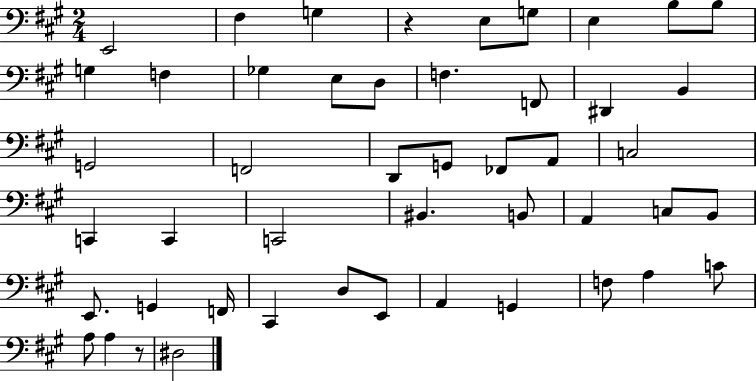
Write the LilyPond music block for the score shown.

{
  \clef bass
  \numericTimeSignature
  \time 2/4
  \key a \major
  e,2 | fis4 g4 | r4 e8 g8 | e4 b8 b8 | \break g4 f4 | ges4 e8 d8 | f4. f,8 | dis,4 b,4 | \break g,2 | f,2 | d,8 g,8 fes,8 a,8 | c2 | \break c,4 c,4 | c,2 | bis,4. b,8 | a,4 c8 b,8 | \break e,8. g,4 f,16 | cis,4 d8 e,8 | a,4 g,4 | f8 a4 c'8 | \break a8 a4 r8 | dis2 | \bar "|."
}